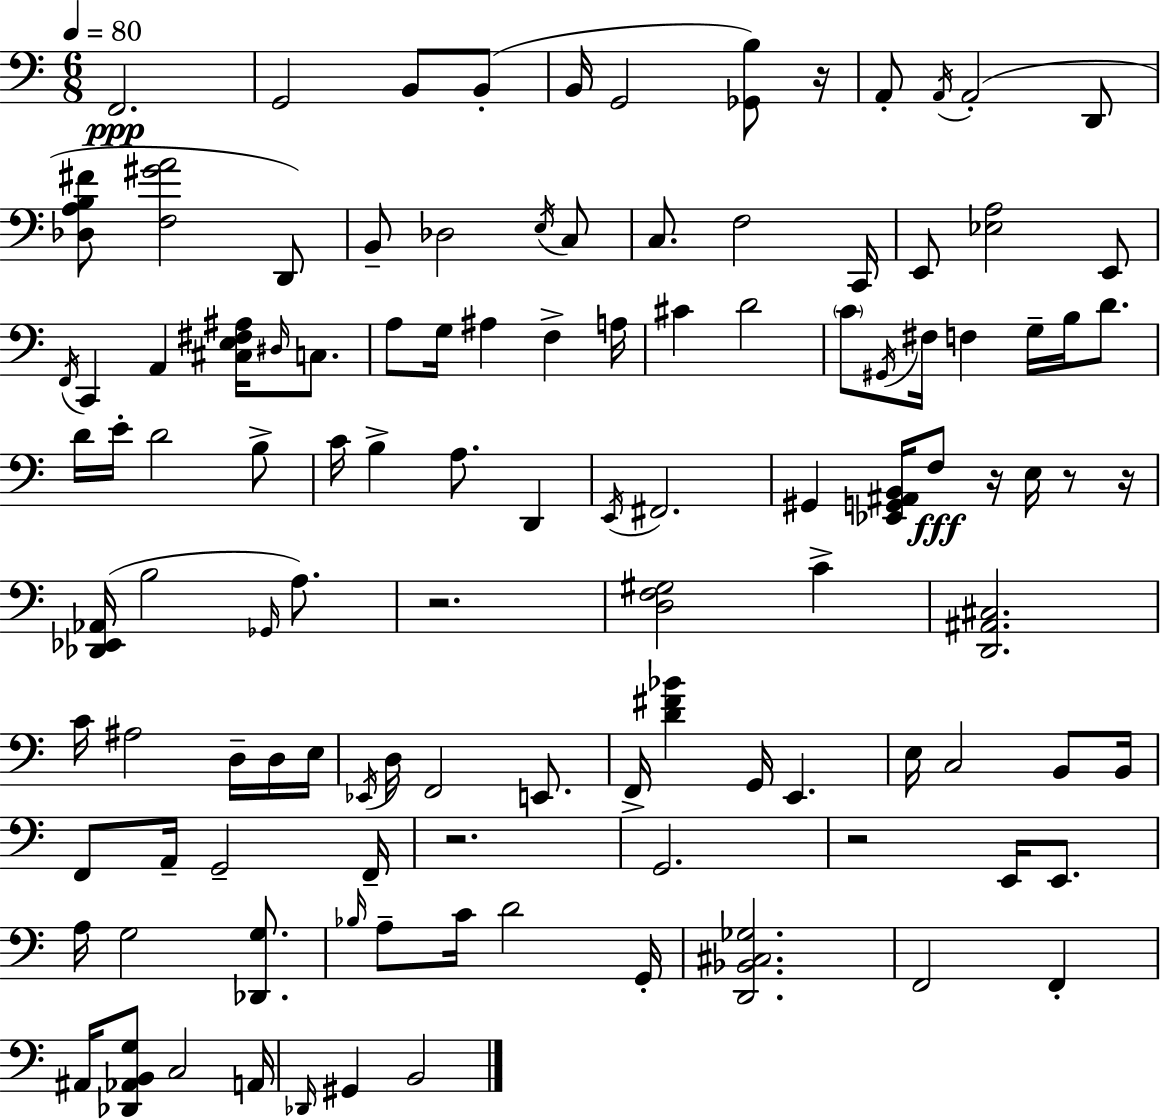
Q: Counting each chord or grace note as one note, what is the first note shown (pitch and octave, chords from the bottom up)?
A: F2